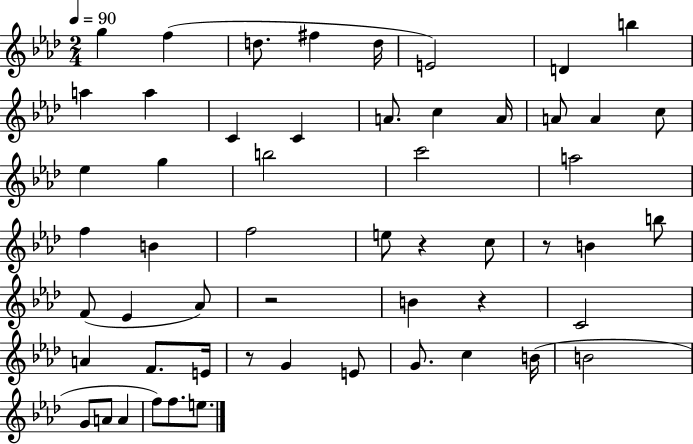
G5/q F5/q D5/e. F#5/q D5/s E4/h D4/q B5/q A5/q A5/q C4/q C4/q A4/e. C5/q A4/s A4/e A4/q C5/e Eb5/q G5/q B5/h C6/h A5/h F5/q B4/q F5/h E5/e R/q C5/e R/e B4/q B5/e F4/e Eb4/q Ab4/e R/h B4/q R/q C4/h A4/q F4/e. E4/s R/e G4/q E4/e G4/e. C5/q B4/s B4/h G4/e A4/e A4/q F5/e F5/e. E5/e.